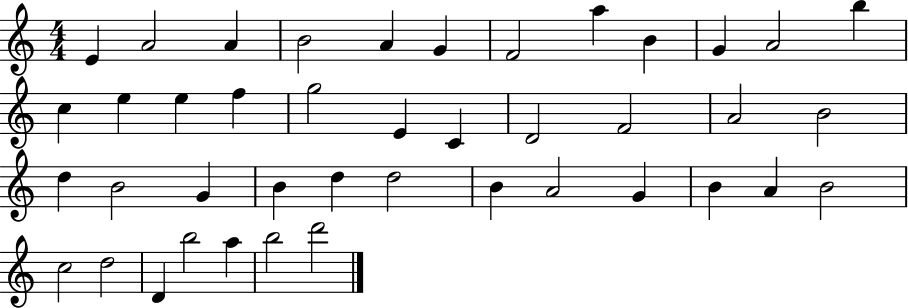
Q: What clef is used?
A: treble